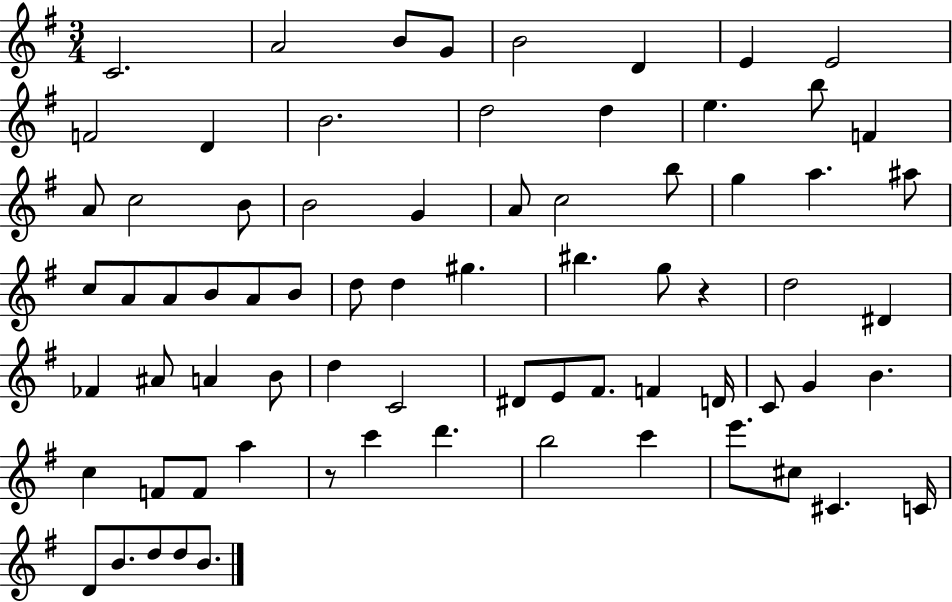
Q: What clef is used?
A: treble